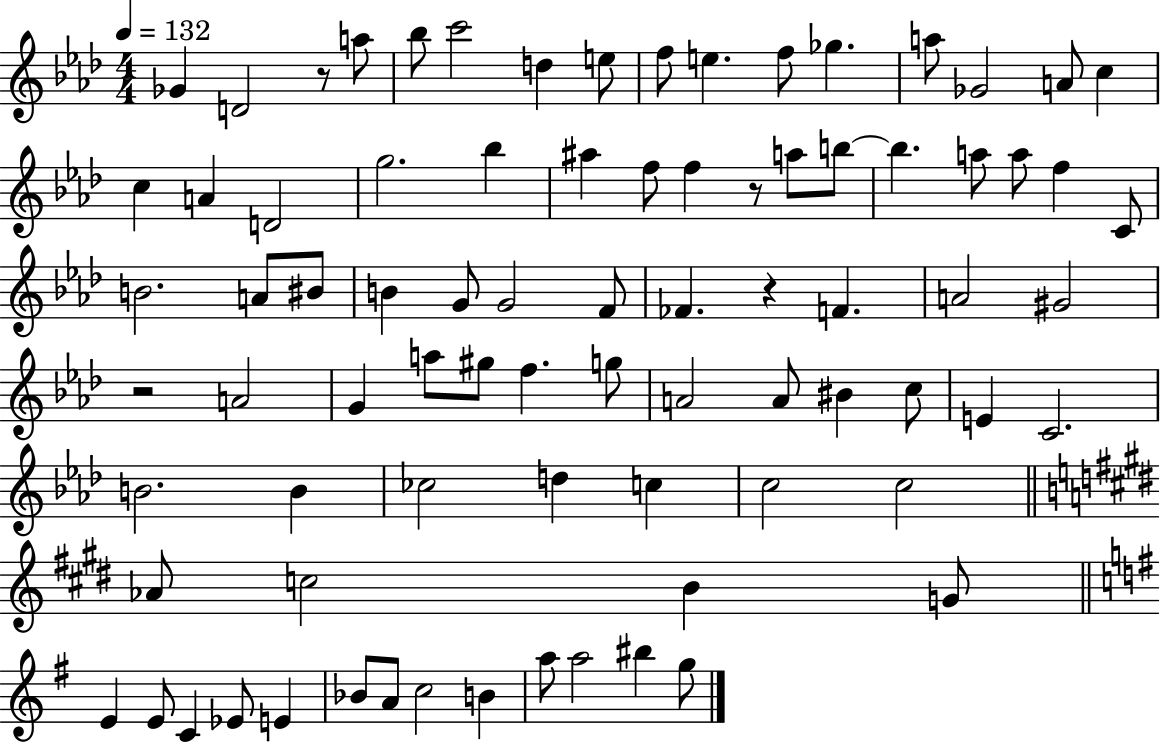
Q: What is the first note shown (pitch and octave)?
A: Gb4